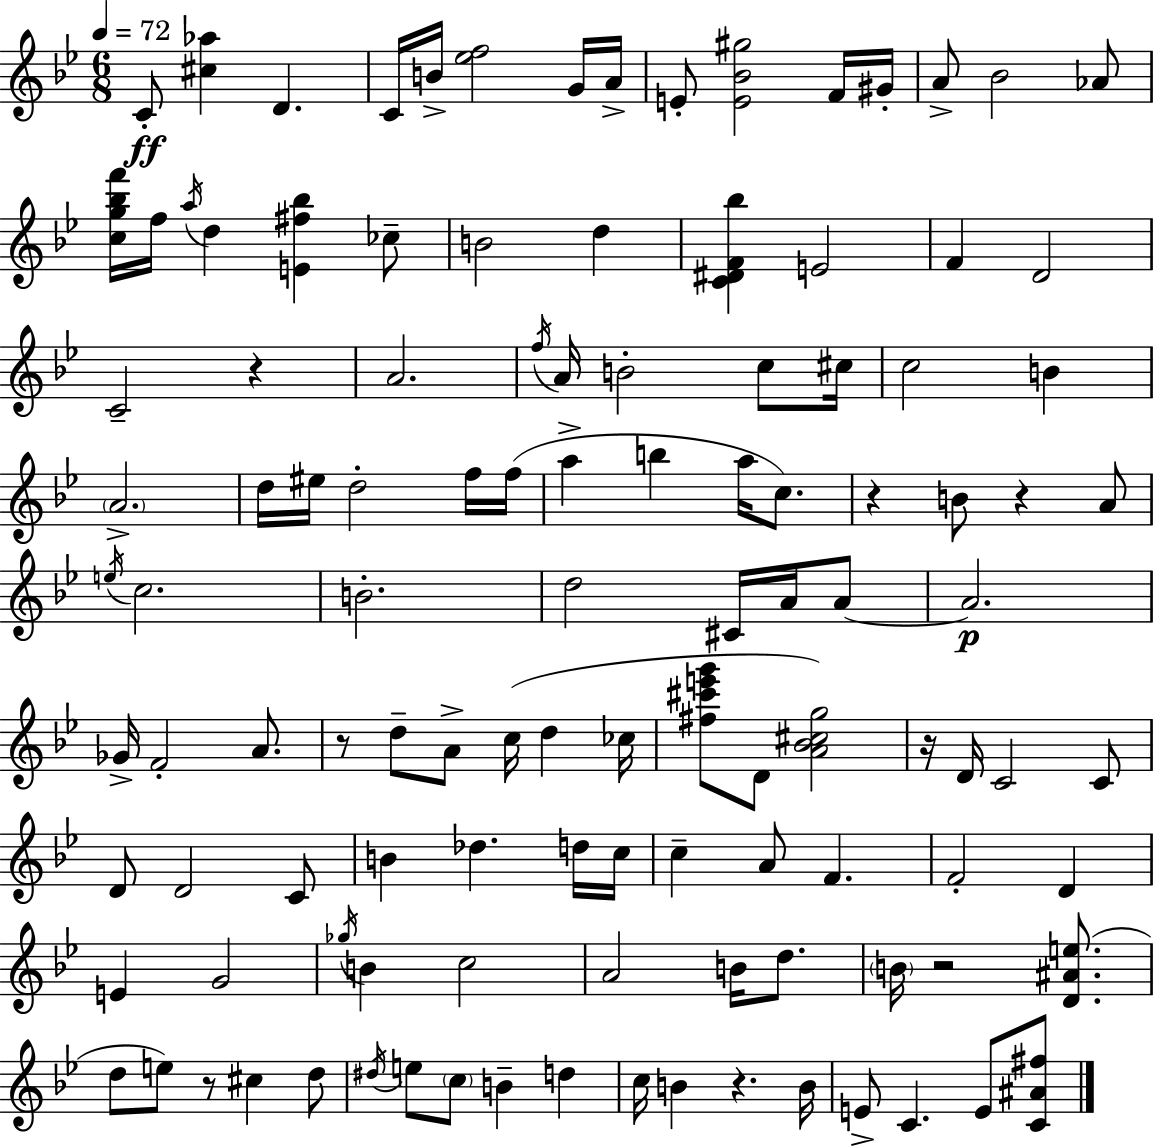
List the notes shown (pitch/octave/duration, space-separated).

C4/e [C#5,Ab5]/q D4/q. C4/s B4/s [Eb5,F5]/h G4/s A4/s E4/e [E4,Bb4,G#5]/h F4/s G#4/s A4/e Bb4/h Ab4/e [C5,G5,Bb5,F6]/s F5/s {A5/s} D5/q [E4,F#5,Bb5]/q Cb5/e B4/h D5/q [C4,D#4,F4,Bb5]/q E4/h F4/q D4/h C4/h R/q A4/h. {F5/s} A4/s B4/h C5/e C#5/s C5/h B4/q A4/h. D5/s E#5/s D5/h F5/s F5/s A5/q B5/q A5/s C5/e. R/q B4/e R/q A4/e {E5/s} C5/h. B4/h. D5/h C#4/s A4/s A4/e A4/h. Gb4/s F4/h A4/e. R/e D5/e A4/e C5/s D5/q Cb5/s [F#5,C#6,E6,G6]/e D4/e [A4,Bb4,C#5,G5]/h R/s D4/s C4/h C4/e D4/e D4/h C4/e B4/q Db5/q. D5/s C5/s C5/q A4/e F4/q. F4/h D4/q E4/q G4/h {Gb5/s} B4/q C5/h A4/h B4/s D5/e. B4/s R/h [D4,A#4,E5]/e. D5/e E5/e R/e C#5/q D5/e {D#5/s} E5/e C5/e B4/q D5/q C5/s B4/q R/q. B4/s E4/e C4/q. E4/e [C4,A#4,F#5]/e